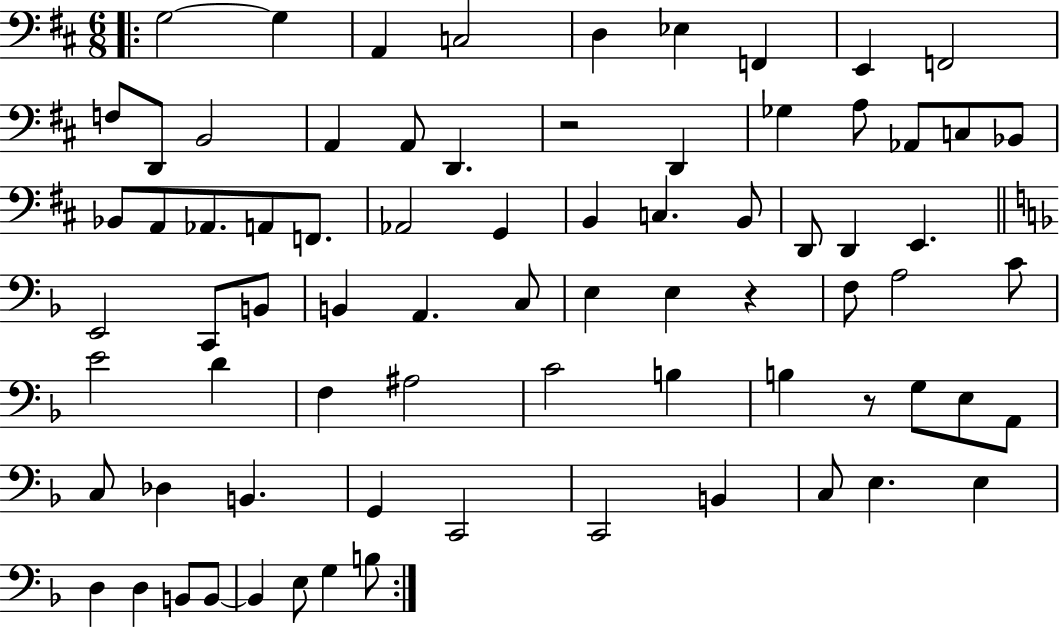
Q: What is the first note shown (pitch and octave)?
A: G3